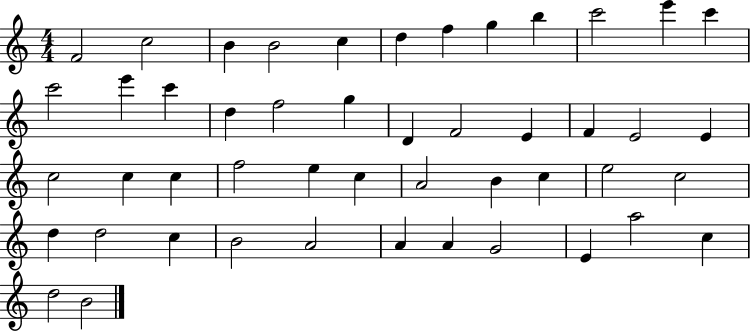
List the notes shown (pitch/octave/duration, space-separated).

F4/h C5/h B4/q B4/h C5/q D5/q F5/q G5/q B5/q C6/h E6/q C6/q C6/h E6/q C6/q D5/q F5/h G5/q D4/q F4/h E4/q F4/q E4/h E4/q C5/h C5/q C5/q F5/h E5/q C5/q A4/h B4/q C5/q E5/h C5/h D5/q D5/h C5/q B4/h A4/h A4/q A4/q G4/h E4/q A5/h C5/q D5/h B4/h